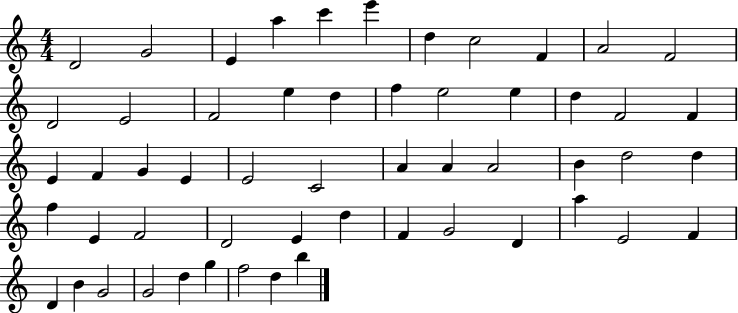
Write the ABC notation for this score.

X:1
T:
M:4/4
L:1/8
K:C
D4 G4 | E2 a2 c'2 e'2 | d2 c4 F2 | A4 F4 |
D4 E4 | F4 e2 d2 | f2 e4 e2 | d2 F4 F2 |
E2 F2 G2 E2 | E4 C4 | A2 A2 A4 | B2 d4 d2 |
f2 E2 F4 | D4 E2 d2 | F2 G4 D2 | a2 E4 F2 |
D2 B2 G4 | G4 d2 g2 | f4 d2 b2 |]